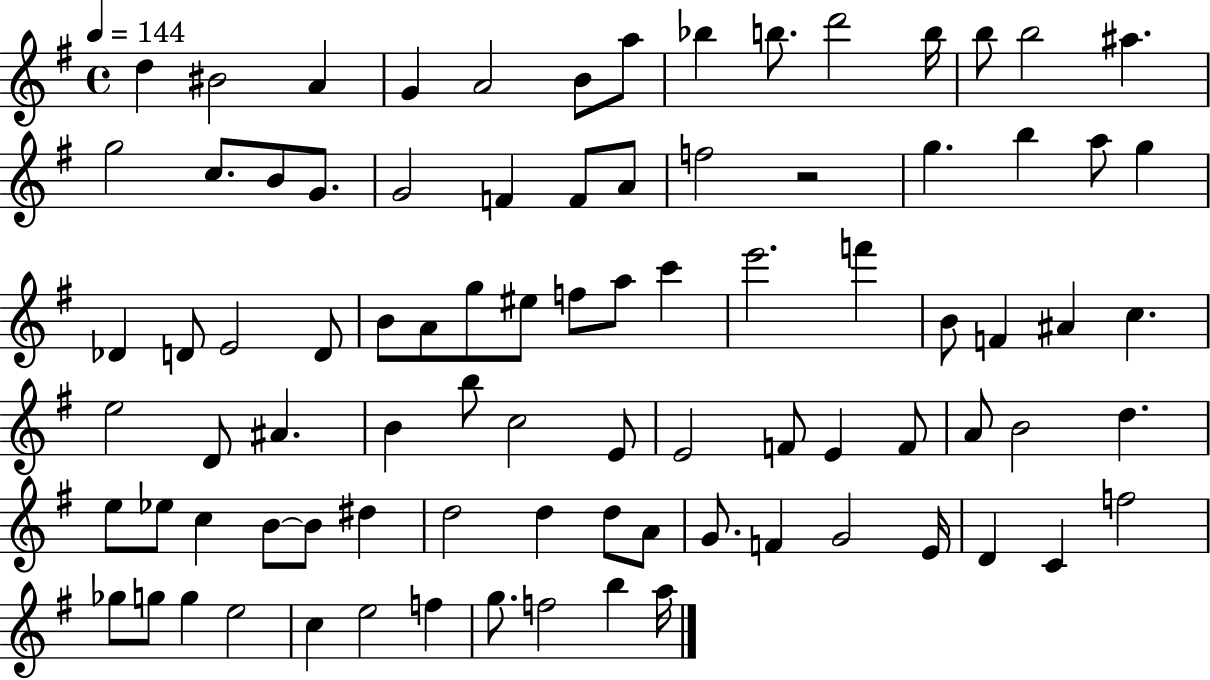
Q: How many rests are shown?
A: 1